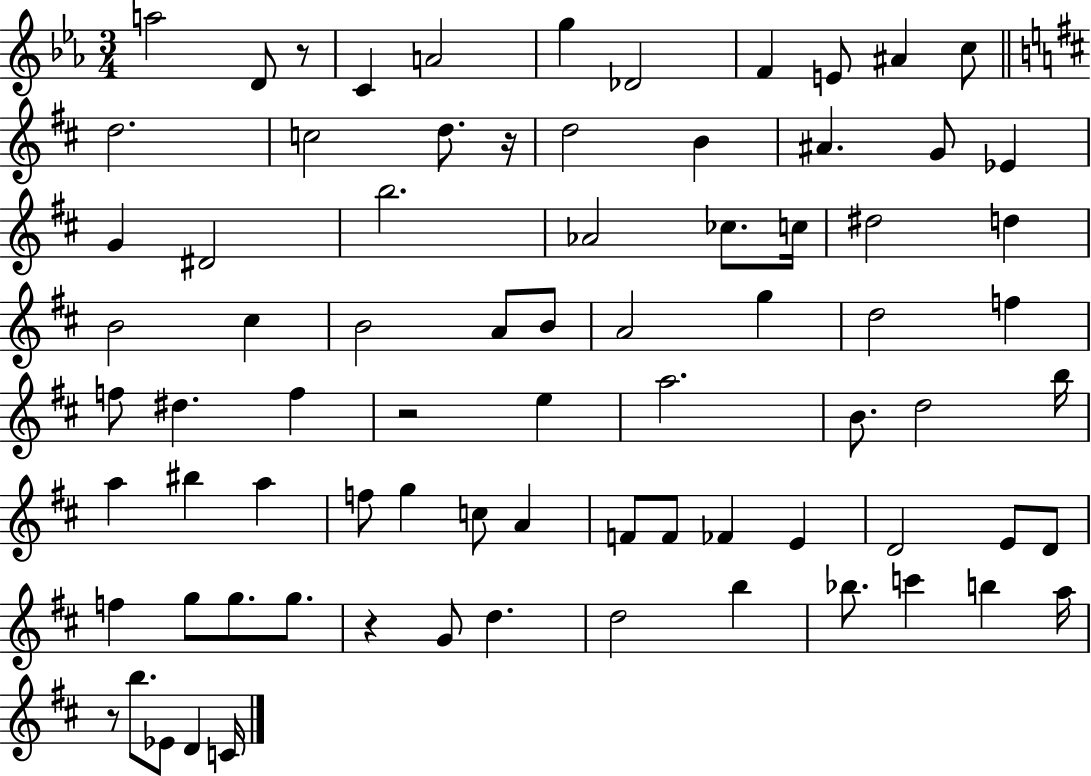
{
  \clef treble
  \numericTimeSignature
  \time 3/4
  \key ees \major
  a''2 d'8 r8 | c'4 a'2 | g''4 des'2 | f'4 e'8 ais'4 c''8 | \break \bar "||" \break \key b \minor d''2. | c''2 d''8. r16 | d''2 b'4 | ais'4. g'8 ees'4 | \break g'4 dis'2 | b''2. | aes'2 ces''8. c''16 | dis''2 d''4 | \break b'2 cis''4 | b'2 a'8 b'8 | a'2 g''4 | d''2 f''4 | \break f''8 dis''4. f''4 | r2 e''4 | a''2. | b'8. d''2 b''16 | \break a''4 bis''4 a''4 | f''8 g''4 c''8 a'4 | f'8 f'8 fes'4 e'4 | d'2 e'8 d'8 | \break f''4 g''8 g''8. g''8. | r4 g'8 d''4. | d''2 b''4 | bes''8. c'''4 b''4 a''16 | \break r8 b''8. ees'8 d'4 c'16 | \bar "|."
}